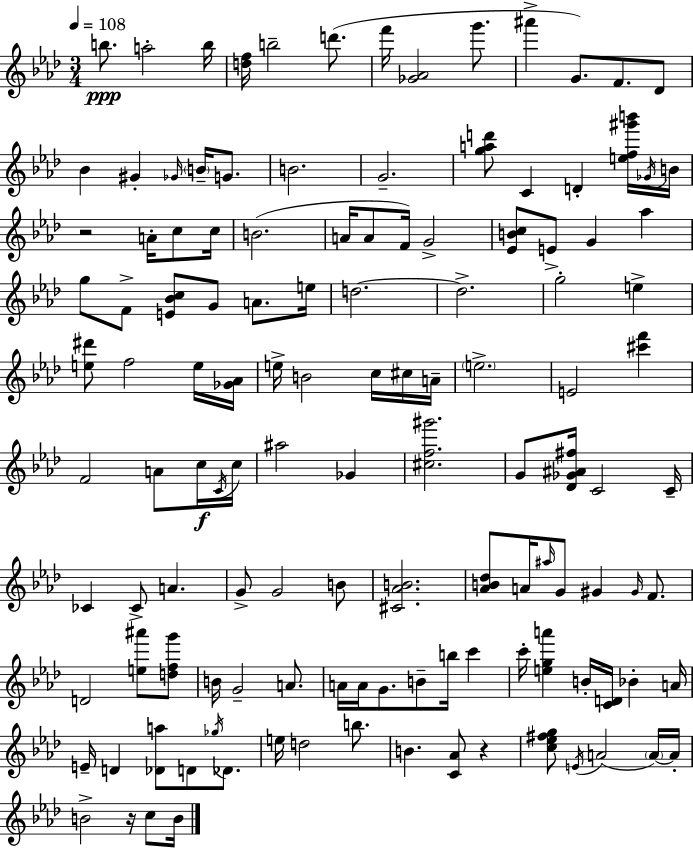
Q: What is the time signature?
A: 3/4